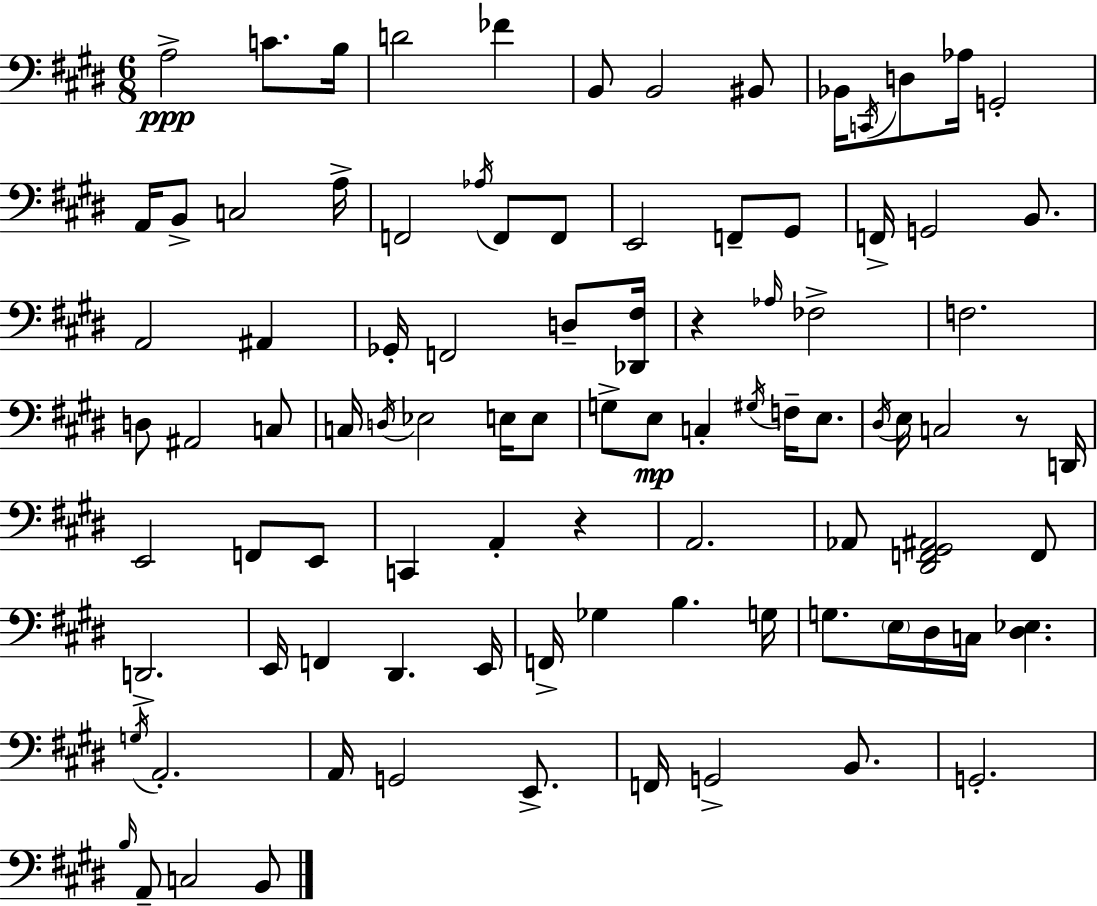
A3/h C4/e. B3/s D4/h Fb4/q B2/e B2/h B#2/e Bb2/s {C2/s} D3/e Ab3/s G2/h A2/s B2/e C3/h A3/s F2/h {Ab3/s} F2/e F2/e E2/h F2/e G#2/e F2/s G2/h B2/e. A2/h A#2/q Gb2/s F2/h D3/e [Db2,F#3]/s R/q {Ab3/s} Fb3/h F3/h. D3/e A#2/h C3/e C3/s {D3/s} Eb3/h E3/s E3/e G3/e E3/e C3/q {G#3/s} F3/s E3/e. {D#3/s} E3/s C3/h R/e D2/s E2/h F2/e E2/e C2/q A2/q R/q A2/h. Ab2/e [D#2,F2,G#2,A#2]/h F2/e D2/h. E2/s F2/q D#2/q. E2/s F2/s Gb3/q B3/q. G3/s G3/e. E3/s D#3/s C3/s [D#3,Eb3]/q. {G3/s} A2/h. A2/s G2/h E2/e. F2/s G2/h B2/e. G2/h. {B3/s} A2/e C3/h B2/e